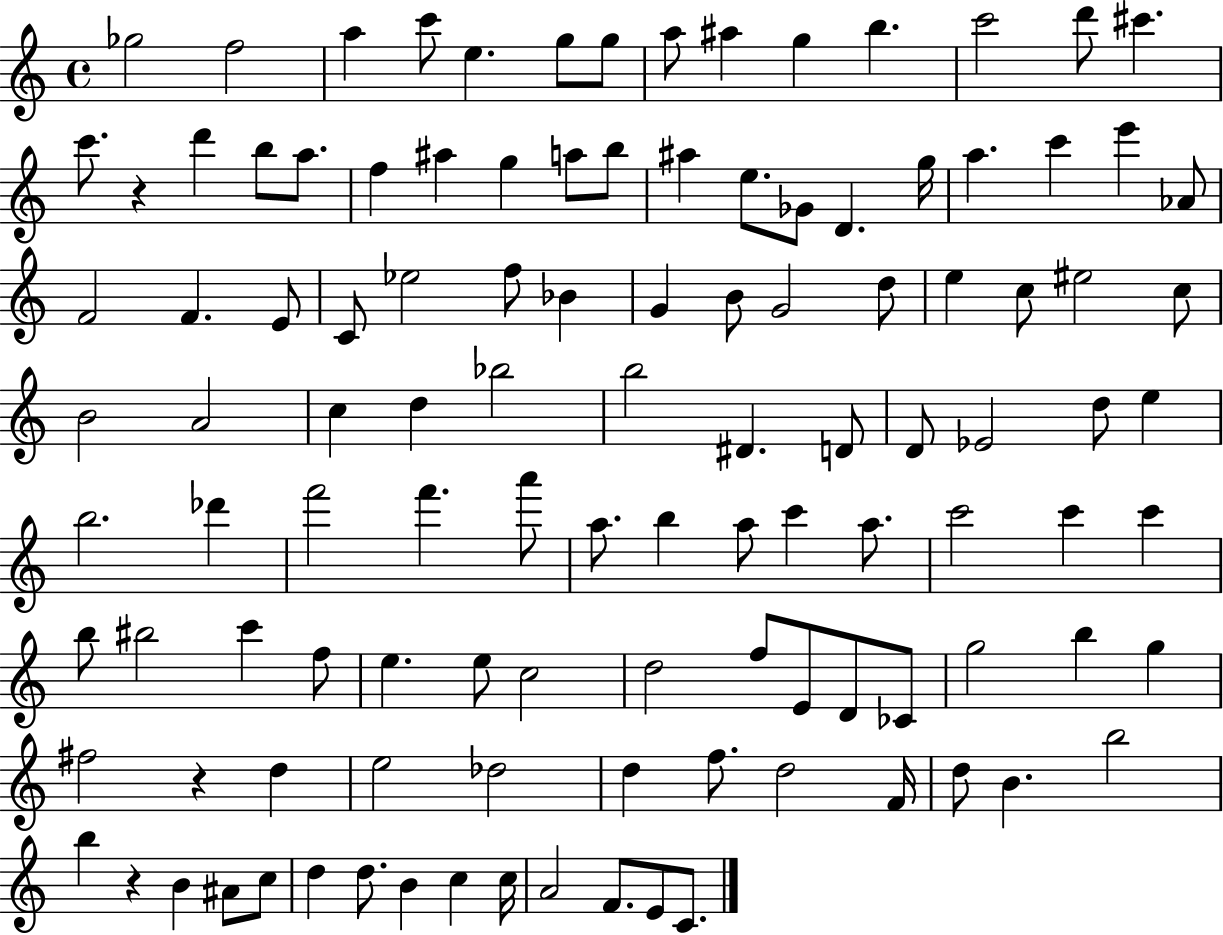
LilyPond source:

{
  \clef treble
  \time 4/4
  \defaultTimeSignature
  \key c \major
  ges''2 f''2 | a''4 c'''8 e''4. g''8 g''8 | a''8 ais''4 g''4 b''4. | c'''2 d'''8 cis'''4. | \break c'''8. r4 d'''4 b''8 a''8. | f''4 ais''4 g''4 a''8 b''8 | ais''4 e''8. ges'8 d'4. g''16 | a''4. c'''4 e'''4 aes'8 | \break f'2 f'4. e'8 | c'8 ees''2 f''8 bes'4 | g'4 b'8 g'2 d''8 | e''4 c''8 eis''2 c''8 | \break b'2 a'2 | c''4 d''4 bes''2 | b''2 dis'4. d'8 | d'8 ees'2 d''8 e''4 | \break b''2. des'''4 | f'''2 f'''4. a'''8 | a''8. b''4 a''8 c'''4 a''8. | c'''2 c'''4 c'''4 | \break b''8 bis''2 c'''4 f''8 | e''4. e''8 c''2 | d''2 f''8 e'8 d'8 ces'8 | g''2 b''4 g''4 | \break fis''2 r4 d''4 | e''2 des''2 | d''4 f''8. d''2 f'16 | d''8 b'4. b''2 | \break b''4 r4 b'4 ais'8 c''8 | d''4 d''8. b'4 c''4 c''16 | a'2 f'8. e'8 c'8. | \bar "|."
}